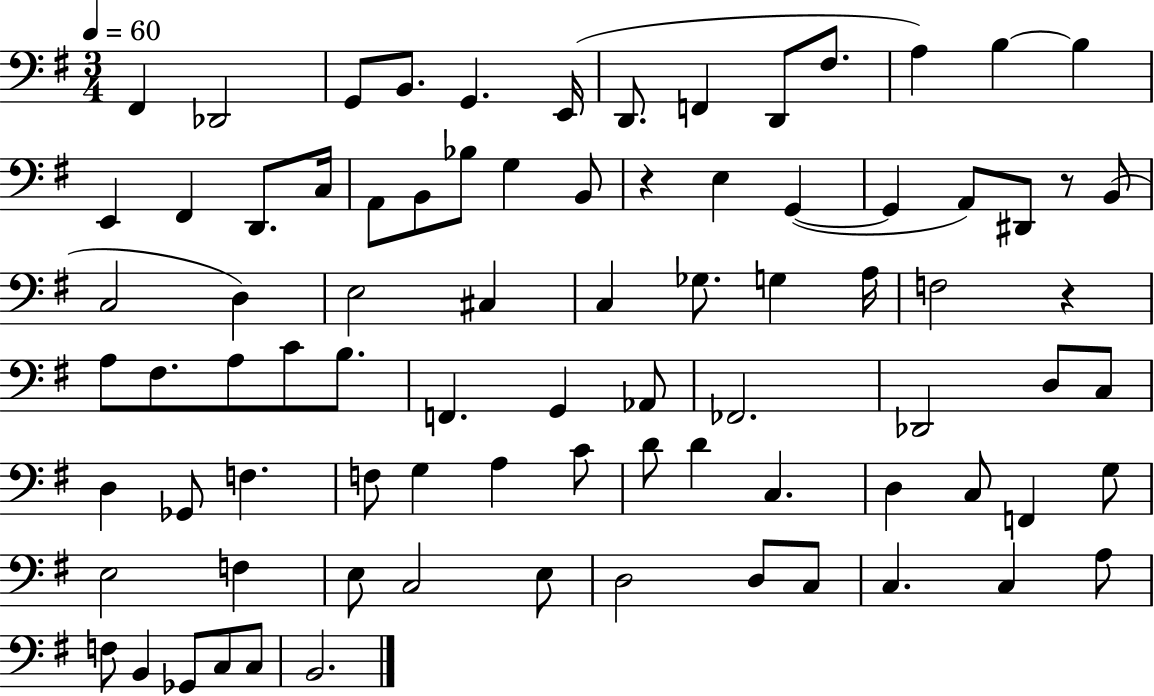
X:1
T:
M:3/4
L:1/8
Q:1/4=60
K:G clef=bass
F,,2 _D,,4 | G,, B,,3/2 G,,3 (E,,/2 | D,,3/2 =F,,2 D,, ^F,3/2 | A,2) B,2- B,2 |
E,,2 F,,2 D,,3/2 C,/2 | A,, B,, _B, G,2 =B,, | z2 E,2 (G,,2- | G,,2 A,,) ^D,, z (B,, |
C,4 D,2) | E,4 ^C,2 | C,2 _G,3/2 =G,2 A,/2 | =F,4 z2 |
A, F,3/2 A, C B,3/2 | =F,,3 G,,2 _A,, | _F,,6 | _D,,4 =D, C, |
D,2 _G,, =F,3 | =F, G,2 A,2 C | D D2 C,3 | D,2 C, =F,,2 G, |
E,4 =F,2 | E, C,4 E, | D,4 D, C, | C,3 C,2 A, |
=F, B,,2 _G,, C, C, | B,,6 |]